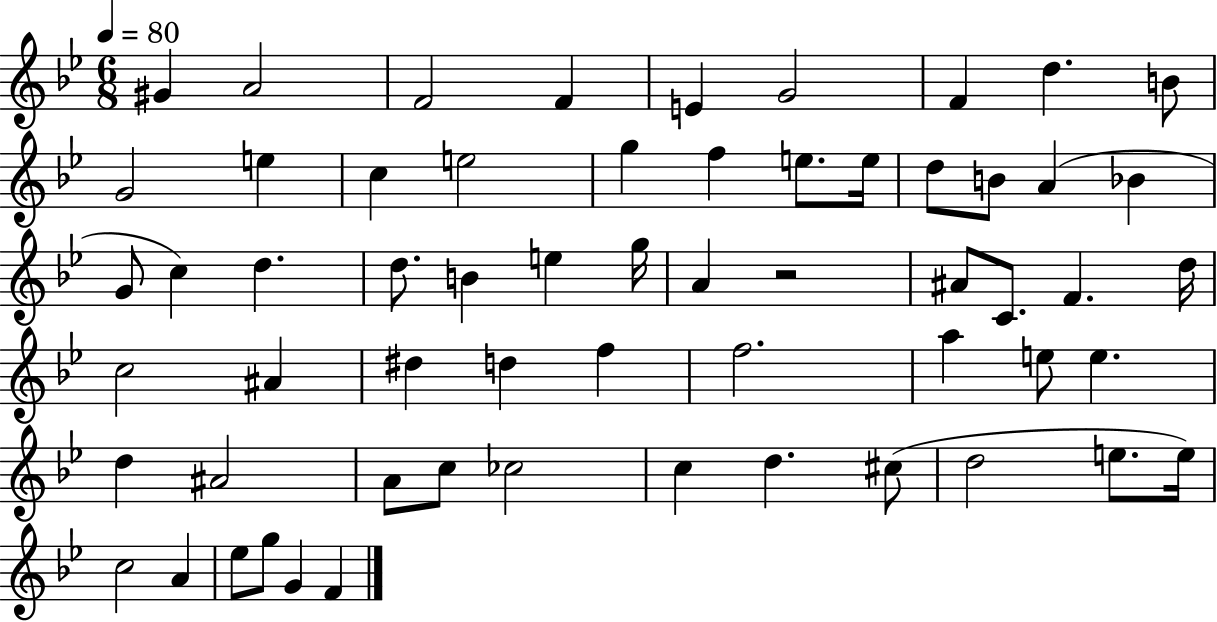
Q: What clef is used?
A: treble